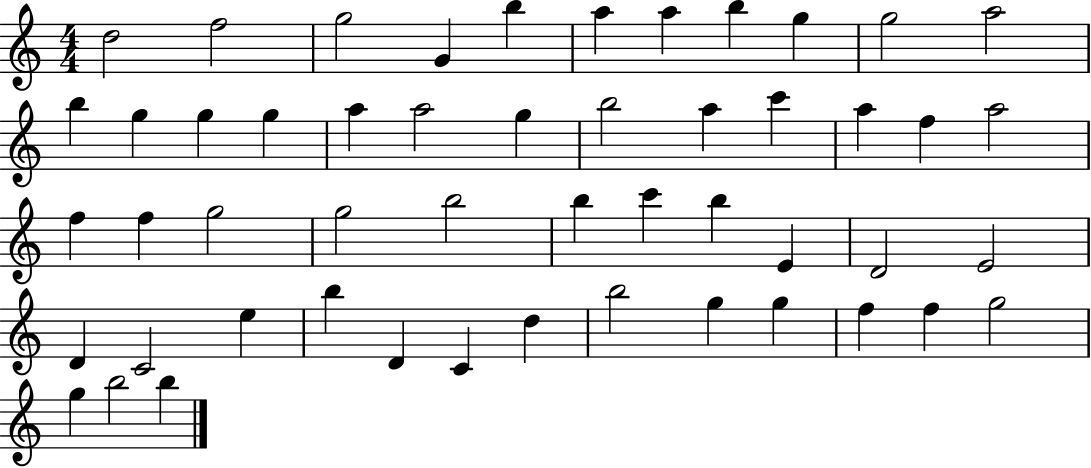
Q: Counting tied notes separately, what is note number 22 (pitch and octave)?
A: A5